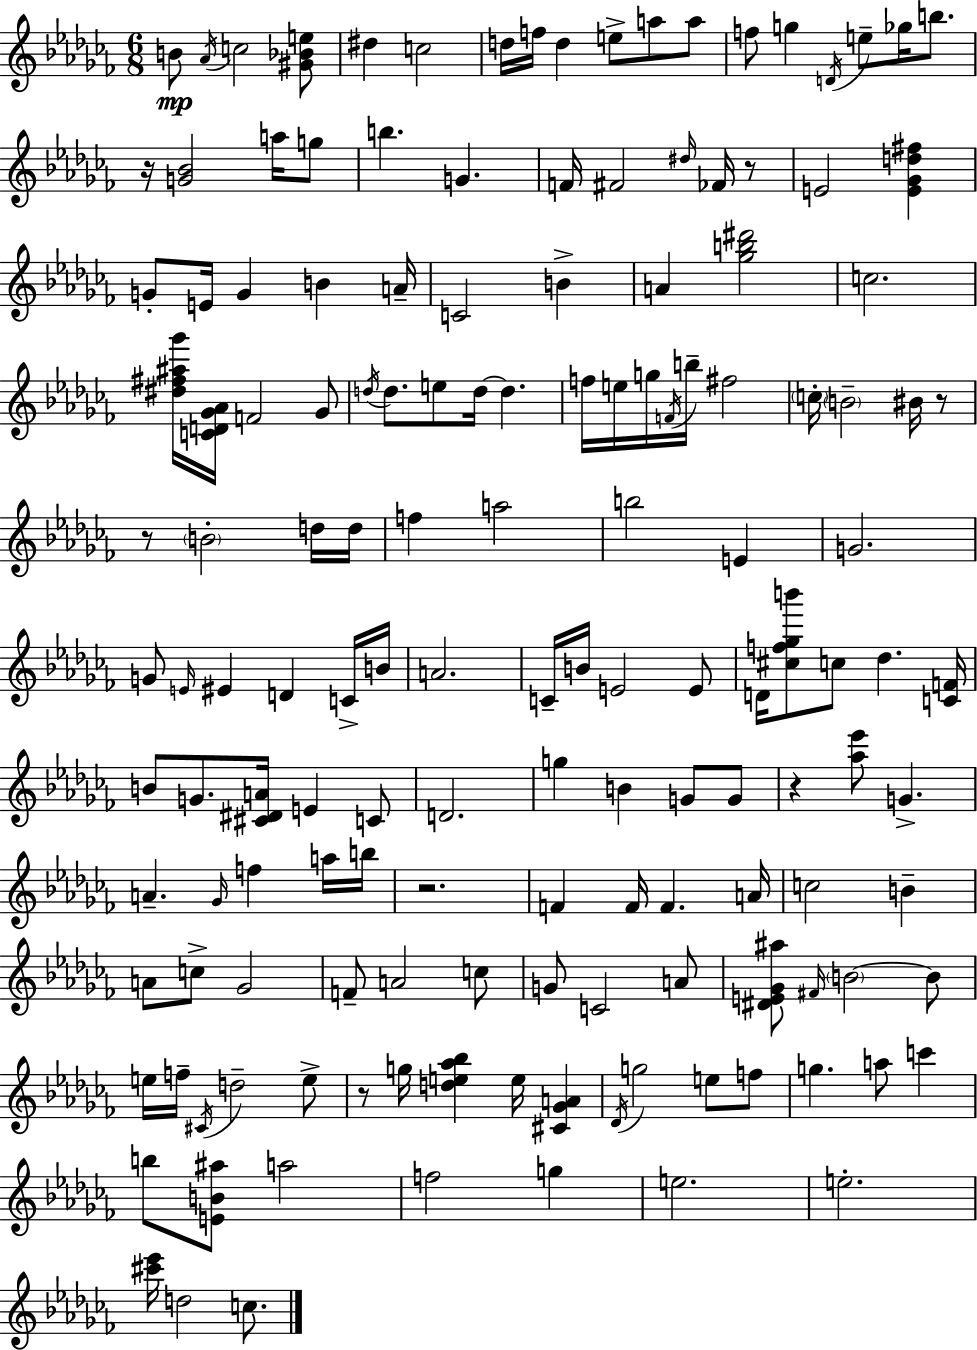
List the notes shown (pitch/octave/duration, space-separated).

B4/e {Ab4/s} C5/h [G#4,Bb4,E5]/e D#5/q C5/h D5/s F5/s D5/q E5/e A5/e A5/e F5/e G5/q {D4/s} E5/e Gb5/s B5/e. R/s [G4,Bb4]/h A5/s G5/e B5/q. G4/q. F4/s F#4/h {D#5/s} Fb4/s R/e E4/h [E4,Gb4,D5,F#5]/q G4/e E4/s G4/q B4/q A4/s C4/h B4/q A4/q [Gb5,B5,D#6]/h C5/h. [D#5,F#5,A#5,Gb6]/s [C4,D4,Gb4,Ab4]/s F4/h Gb4/e {D5/s} D5/e. E5/e D5/s D5/q. F5/s E5/s G5/s {F4/s} B5/s F#5/h C5/s B4/h B#4/s R/e R/e B4/h D5/s D5/s F5/q A5/h B5/h E4/q G4/h. G4/e {E4/s} E#4/q D4/q C4/s B4/s A4/h. C4/s B4/s E4/h E4/e D4/s [C#5,F5,Gb5,B6]/e C5/e Db5/q. [C4,F4]/s B4/e G4/e. [C#4,D#4,A4]/s E4/q C4/e D4/h. G5/q B4/q G4/e G4/e R/q [Ab5,Eb6]/e G4/q. A4/q. {Gb4/s} F5/q A5/s B5/s R/h. F4/q F4/s F4/q. A4/s C5/h B4/q A4/e C5/e Gb4/h F4/e A4/h C5/e G4/e C4/h A4/e [D#4,E4,Gb4,A#5]/e {F#4/s} B4/h B4/e E5/s F5/s {C#4/s} D5/h E5/e R/e G5/s [D5,E5,Ab5,Bb5]/q E5/s [C#4,Gb4,A4]/q {Db4/s} G5/h E5/e F5/e G5/q. A5/e C6/q B5/e [E4,B4,A#5]/e A5/h F5/h G5/q E5/h. E5/h. [C#6,Eb6]/s D5/h C5/e.